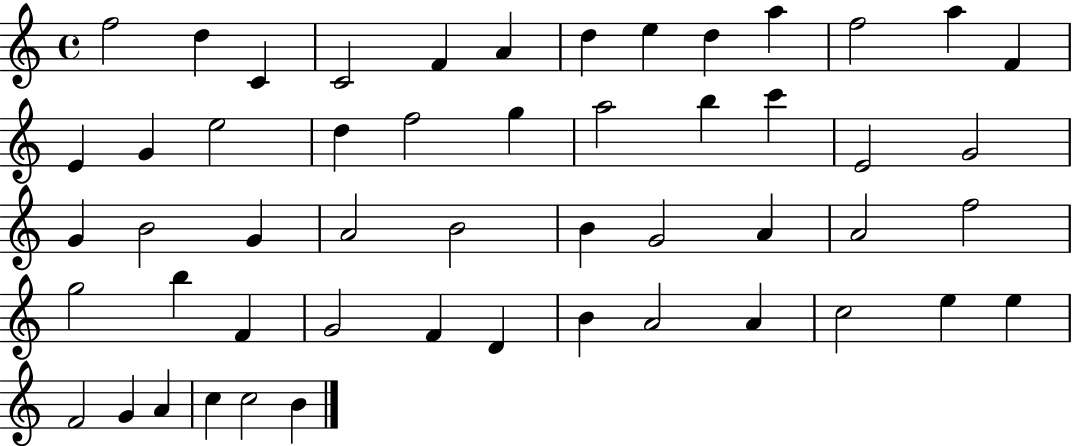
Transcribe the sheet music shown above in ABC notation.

X:1
T:
M:C
L:1/8
K:C
f4 d2 C2 | C4 F2 A2 | d2 e2 d2 a2 | f4 a2 F2 |
E2 G2 e4 | d2 f4 g2 | a4 b2 c'2 | E4 G4 |
G2 B4 G2 | A4 B4 | B2 G4 A2 | A4 f4 |
g4 b2 F2 | G4 F2 D2 | B2 A4 A2 | c4 e2 e2 |
F4 G2 A2 | c2 c4 B2 |]